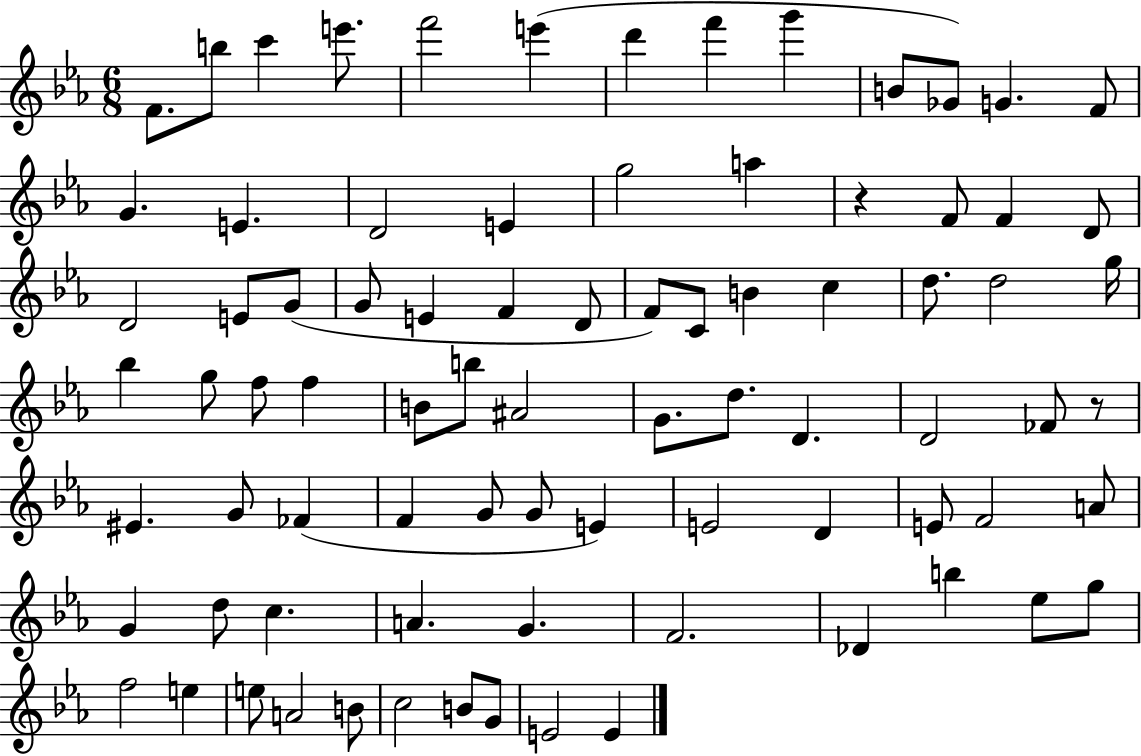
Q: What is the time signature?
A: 6/8